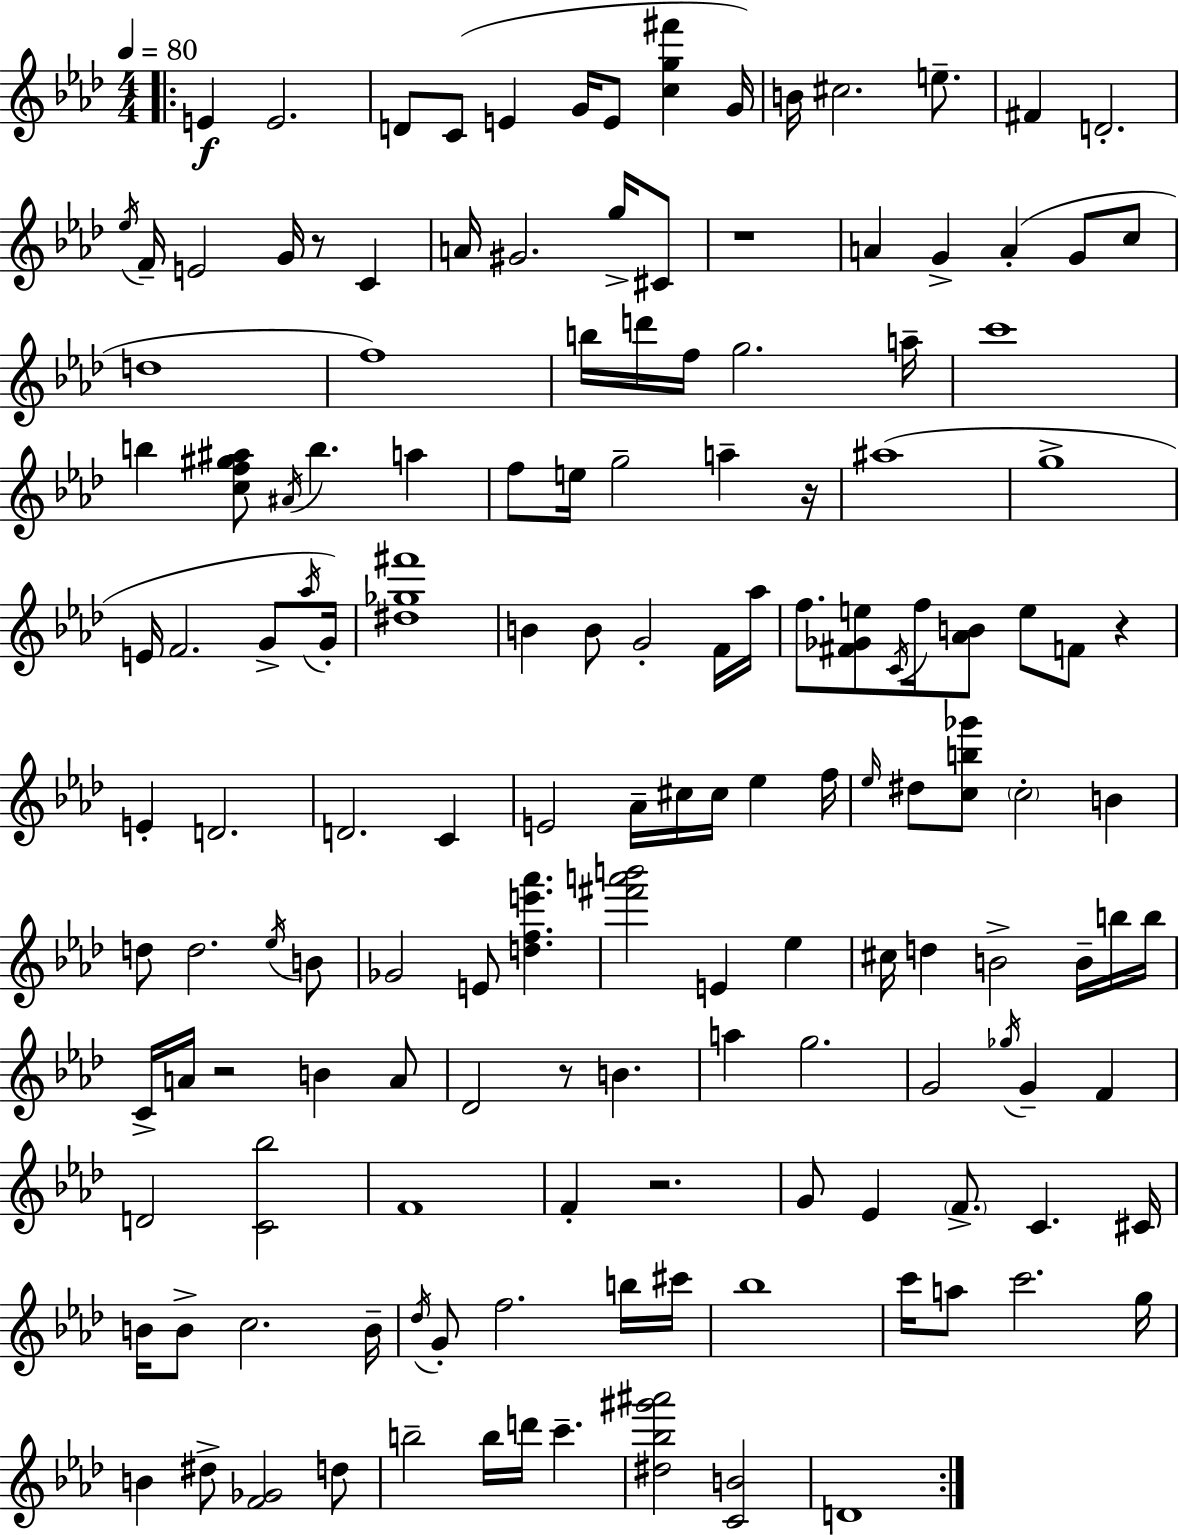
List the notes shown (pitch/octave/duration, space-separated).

E4/q E4/h. D4/e C4/e E4/q G4/s E4/e [C5,G5,F#6]/q G4/s B4/s C#5/h. E5/e. F#4/q D4/h. {Eb5/s} F4/s E4/h G4/s R/e C4/q A4/s G#4/h. G5/s C#4/e R/w A4/q G4/q A4/q G4/e C5/e D5/w F5/w B5/s D6/s F5/s G5/h. A5/s C6/w B5/q [C5,F5,G#5,A#5]/e {A#4/s} B5/q. A5/q F5/e E5/s G5/h A5/q R/s A#5/w G5/w E4/s F4/h. G4/e {Ab5/s} G4/s [D#5,Gb5,F#6]/w B4/q B4/e G4/h F4/s Ab5/s F5/e. [F#4,Gb4,E5]/e {C4/s} F5/s [Ab4,B4]/e E5/e F4/e R/q E4/q D4/h. D4/h. C4/q E4/h Ab4/s C#5/s C#5/s Eb5/q F5/s {Eb5/s} D#5/e [C5,B5,Gb6]/e C5/h B4/q D5/e D5/h. {Eb5/s} B4/e Gb4/h E4/e [D5,F5,E6,Ab6]/q. [F#6,A6,B6]/h E4/q Eb5/q C#5/s D5/q B4/h B4/s B5/s B5/s C4/s A4/s R/h B4/q A4/e Db4/h R/e B4/q. A5/q G5/h. G4/h {Gb5/s} G4/q F4/q D4/h [C4,Bb5]/h F4/w F4/q R/h. G4/e Eb4/q F4/e. C4/q. C#4/s B4/s B4/e C5/h. B4/s {Db5/s} G4/e F5/h. B5/s C#6/s Bb5/w C6/s A5/e C6/h. G5/s B4/q D#5/e [F4,Gb4]/h D5/e B5/h B5/s D6/s C6/q. [D#5,Bb5,G#6,A#6]/h [C4,B4]/h D4/w